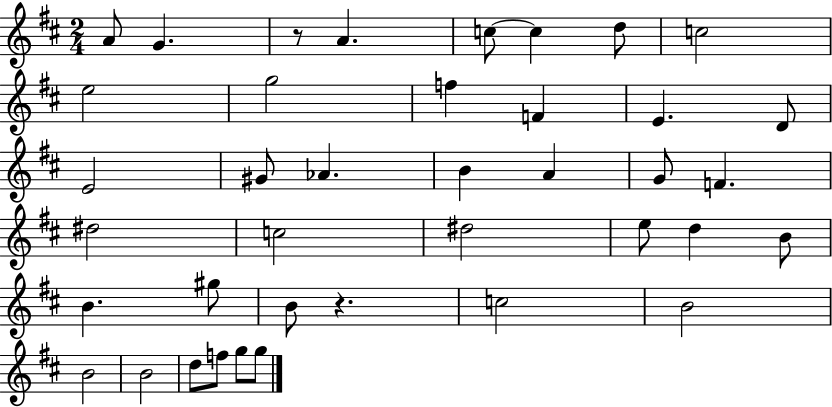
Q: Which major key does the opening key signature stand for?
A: D major